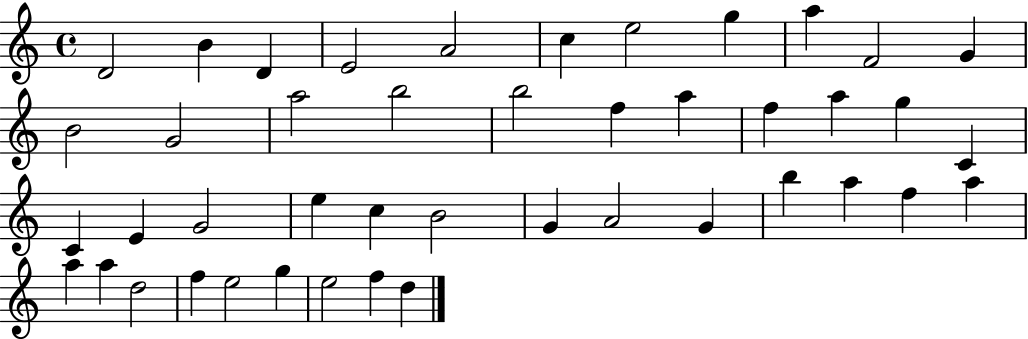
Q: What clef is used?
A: treble